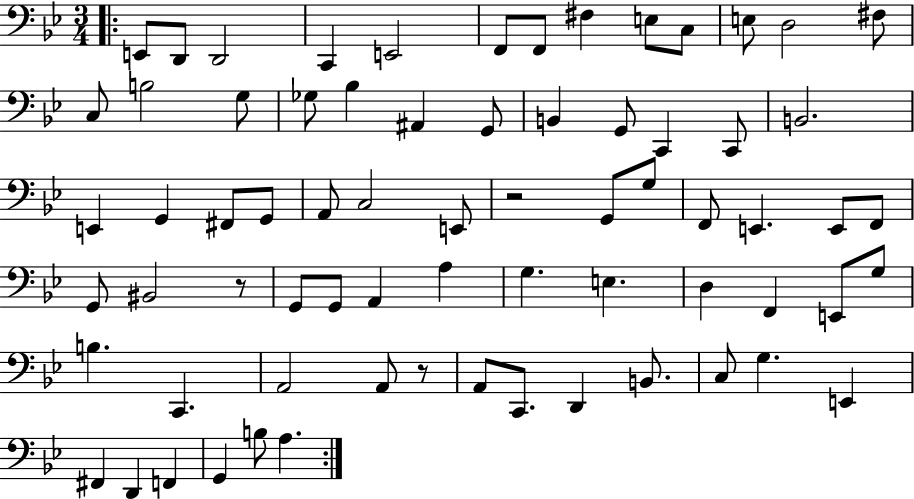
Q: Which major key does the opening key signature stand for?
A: Bb major